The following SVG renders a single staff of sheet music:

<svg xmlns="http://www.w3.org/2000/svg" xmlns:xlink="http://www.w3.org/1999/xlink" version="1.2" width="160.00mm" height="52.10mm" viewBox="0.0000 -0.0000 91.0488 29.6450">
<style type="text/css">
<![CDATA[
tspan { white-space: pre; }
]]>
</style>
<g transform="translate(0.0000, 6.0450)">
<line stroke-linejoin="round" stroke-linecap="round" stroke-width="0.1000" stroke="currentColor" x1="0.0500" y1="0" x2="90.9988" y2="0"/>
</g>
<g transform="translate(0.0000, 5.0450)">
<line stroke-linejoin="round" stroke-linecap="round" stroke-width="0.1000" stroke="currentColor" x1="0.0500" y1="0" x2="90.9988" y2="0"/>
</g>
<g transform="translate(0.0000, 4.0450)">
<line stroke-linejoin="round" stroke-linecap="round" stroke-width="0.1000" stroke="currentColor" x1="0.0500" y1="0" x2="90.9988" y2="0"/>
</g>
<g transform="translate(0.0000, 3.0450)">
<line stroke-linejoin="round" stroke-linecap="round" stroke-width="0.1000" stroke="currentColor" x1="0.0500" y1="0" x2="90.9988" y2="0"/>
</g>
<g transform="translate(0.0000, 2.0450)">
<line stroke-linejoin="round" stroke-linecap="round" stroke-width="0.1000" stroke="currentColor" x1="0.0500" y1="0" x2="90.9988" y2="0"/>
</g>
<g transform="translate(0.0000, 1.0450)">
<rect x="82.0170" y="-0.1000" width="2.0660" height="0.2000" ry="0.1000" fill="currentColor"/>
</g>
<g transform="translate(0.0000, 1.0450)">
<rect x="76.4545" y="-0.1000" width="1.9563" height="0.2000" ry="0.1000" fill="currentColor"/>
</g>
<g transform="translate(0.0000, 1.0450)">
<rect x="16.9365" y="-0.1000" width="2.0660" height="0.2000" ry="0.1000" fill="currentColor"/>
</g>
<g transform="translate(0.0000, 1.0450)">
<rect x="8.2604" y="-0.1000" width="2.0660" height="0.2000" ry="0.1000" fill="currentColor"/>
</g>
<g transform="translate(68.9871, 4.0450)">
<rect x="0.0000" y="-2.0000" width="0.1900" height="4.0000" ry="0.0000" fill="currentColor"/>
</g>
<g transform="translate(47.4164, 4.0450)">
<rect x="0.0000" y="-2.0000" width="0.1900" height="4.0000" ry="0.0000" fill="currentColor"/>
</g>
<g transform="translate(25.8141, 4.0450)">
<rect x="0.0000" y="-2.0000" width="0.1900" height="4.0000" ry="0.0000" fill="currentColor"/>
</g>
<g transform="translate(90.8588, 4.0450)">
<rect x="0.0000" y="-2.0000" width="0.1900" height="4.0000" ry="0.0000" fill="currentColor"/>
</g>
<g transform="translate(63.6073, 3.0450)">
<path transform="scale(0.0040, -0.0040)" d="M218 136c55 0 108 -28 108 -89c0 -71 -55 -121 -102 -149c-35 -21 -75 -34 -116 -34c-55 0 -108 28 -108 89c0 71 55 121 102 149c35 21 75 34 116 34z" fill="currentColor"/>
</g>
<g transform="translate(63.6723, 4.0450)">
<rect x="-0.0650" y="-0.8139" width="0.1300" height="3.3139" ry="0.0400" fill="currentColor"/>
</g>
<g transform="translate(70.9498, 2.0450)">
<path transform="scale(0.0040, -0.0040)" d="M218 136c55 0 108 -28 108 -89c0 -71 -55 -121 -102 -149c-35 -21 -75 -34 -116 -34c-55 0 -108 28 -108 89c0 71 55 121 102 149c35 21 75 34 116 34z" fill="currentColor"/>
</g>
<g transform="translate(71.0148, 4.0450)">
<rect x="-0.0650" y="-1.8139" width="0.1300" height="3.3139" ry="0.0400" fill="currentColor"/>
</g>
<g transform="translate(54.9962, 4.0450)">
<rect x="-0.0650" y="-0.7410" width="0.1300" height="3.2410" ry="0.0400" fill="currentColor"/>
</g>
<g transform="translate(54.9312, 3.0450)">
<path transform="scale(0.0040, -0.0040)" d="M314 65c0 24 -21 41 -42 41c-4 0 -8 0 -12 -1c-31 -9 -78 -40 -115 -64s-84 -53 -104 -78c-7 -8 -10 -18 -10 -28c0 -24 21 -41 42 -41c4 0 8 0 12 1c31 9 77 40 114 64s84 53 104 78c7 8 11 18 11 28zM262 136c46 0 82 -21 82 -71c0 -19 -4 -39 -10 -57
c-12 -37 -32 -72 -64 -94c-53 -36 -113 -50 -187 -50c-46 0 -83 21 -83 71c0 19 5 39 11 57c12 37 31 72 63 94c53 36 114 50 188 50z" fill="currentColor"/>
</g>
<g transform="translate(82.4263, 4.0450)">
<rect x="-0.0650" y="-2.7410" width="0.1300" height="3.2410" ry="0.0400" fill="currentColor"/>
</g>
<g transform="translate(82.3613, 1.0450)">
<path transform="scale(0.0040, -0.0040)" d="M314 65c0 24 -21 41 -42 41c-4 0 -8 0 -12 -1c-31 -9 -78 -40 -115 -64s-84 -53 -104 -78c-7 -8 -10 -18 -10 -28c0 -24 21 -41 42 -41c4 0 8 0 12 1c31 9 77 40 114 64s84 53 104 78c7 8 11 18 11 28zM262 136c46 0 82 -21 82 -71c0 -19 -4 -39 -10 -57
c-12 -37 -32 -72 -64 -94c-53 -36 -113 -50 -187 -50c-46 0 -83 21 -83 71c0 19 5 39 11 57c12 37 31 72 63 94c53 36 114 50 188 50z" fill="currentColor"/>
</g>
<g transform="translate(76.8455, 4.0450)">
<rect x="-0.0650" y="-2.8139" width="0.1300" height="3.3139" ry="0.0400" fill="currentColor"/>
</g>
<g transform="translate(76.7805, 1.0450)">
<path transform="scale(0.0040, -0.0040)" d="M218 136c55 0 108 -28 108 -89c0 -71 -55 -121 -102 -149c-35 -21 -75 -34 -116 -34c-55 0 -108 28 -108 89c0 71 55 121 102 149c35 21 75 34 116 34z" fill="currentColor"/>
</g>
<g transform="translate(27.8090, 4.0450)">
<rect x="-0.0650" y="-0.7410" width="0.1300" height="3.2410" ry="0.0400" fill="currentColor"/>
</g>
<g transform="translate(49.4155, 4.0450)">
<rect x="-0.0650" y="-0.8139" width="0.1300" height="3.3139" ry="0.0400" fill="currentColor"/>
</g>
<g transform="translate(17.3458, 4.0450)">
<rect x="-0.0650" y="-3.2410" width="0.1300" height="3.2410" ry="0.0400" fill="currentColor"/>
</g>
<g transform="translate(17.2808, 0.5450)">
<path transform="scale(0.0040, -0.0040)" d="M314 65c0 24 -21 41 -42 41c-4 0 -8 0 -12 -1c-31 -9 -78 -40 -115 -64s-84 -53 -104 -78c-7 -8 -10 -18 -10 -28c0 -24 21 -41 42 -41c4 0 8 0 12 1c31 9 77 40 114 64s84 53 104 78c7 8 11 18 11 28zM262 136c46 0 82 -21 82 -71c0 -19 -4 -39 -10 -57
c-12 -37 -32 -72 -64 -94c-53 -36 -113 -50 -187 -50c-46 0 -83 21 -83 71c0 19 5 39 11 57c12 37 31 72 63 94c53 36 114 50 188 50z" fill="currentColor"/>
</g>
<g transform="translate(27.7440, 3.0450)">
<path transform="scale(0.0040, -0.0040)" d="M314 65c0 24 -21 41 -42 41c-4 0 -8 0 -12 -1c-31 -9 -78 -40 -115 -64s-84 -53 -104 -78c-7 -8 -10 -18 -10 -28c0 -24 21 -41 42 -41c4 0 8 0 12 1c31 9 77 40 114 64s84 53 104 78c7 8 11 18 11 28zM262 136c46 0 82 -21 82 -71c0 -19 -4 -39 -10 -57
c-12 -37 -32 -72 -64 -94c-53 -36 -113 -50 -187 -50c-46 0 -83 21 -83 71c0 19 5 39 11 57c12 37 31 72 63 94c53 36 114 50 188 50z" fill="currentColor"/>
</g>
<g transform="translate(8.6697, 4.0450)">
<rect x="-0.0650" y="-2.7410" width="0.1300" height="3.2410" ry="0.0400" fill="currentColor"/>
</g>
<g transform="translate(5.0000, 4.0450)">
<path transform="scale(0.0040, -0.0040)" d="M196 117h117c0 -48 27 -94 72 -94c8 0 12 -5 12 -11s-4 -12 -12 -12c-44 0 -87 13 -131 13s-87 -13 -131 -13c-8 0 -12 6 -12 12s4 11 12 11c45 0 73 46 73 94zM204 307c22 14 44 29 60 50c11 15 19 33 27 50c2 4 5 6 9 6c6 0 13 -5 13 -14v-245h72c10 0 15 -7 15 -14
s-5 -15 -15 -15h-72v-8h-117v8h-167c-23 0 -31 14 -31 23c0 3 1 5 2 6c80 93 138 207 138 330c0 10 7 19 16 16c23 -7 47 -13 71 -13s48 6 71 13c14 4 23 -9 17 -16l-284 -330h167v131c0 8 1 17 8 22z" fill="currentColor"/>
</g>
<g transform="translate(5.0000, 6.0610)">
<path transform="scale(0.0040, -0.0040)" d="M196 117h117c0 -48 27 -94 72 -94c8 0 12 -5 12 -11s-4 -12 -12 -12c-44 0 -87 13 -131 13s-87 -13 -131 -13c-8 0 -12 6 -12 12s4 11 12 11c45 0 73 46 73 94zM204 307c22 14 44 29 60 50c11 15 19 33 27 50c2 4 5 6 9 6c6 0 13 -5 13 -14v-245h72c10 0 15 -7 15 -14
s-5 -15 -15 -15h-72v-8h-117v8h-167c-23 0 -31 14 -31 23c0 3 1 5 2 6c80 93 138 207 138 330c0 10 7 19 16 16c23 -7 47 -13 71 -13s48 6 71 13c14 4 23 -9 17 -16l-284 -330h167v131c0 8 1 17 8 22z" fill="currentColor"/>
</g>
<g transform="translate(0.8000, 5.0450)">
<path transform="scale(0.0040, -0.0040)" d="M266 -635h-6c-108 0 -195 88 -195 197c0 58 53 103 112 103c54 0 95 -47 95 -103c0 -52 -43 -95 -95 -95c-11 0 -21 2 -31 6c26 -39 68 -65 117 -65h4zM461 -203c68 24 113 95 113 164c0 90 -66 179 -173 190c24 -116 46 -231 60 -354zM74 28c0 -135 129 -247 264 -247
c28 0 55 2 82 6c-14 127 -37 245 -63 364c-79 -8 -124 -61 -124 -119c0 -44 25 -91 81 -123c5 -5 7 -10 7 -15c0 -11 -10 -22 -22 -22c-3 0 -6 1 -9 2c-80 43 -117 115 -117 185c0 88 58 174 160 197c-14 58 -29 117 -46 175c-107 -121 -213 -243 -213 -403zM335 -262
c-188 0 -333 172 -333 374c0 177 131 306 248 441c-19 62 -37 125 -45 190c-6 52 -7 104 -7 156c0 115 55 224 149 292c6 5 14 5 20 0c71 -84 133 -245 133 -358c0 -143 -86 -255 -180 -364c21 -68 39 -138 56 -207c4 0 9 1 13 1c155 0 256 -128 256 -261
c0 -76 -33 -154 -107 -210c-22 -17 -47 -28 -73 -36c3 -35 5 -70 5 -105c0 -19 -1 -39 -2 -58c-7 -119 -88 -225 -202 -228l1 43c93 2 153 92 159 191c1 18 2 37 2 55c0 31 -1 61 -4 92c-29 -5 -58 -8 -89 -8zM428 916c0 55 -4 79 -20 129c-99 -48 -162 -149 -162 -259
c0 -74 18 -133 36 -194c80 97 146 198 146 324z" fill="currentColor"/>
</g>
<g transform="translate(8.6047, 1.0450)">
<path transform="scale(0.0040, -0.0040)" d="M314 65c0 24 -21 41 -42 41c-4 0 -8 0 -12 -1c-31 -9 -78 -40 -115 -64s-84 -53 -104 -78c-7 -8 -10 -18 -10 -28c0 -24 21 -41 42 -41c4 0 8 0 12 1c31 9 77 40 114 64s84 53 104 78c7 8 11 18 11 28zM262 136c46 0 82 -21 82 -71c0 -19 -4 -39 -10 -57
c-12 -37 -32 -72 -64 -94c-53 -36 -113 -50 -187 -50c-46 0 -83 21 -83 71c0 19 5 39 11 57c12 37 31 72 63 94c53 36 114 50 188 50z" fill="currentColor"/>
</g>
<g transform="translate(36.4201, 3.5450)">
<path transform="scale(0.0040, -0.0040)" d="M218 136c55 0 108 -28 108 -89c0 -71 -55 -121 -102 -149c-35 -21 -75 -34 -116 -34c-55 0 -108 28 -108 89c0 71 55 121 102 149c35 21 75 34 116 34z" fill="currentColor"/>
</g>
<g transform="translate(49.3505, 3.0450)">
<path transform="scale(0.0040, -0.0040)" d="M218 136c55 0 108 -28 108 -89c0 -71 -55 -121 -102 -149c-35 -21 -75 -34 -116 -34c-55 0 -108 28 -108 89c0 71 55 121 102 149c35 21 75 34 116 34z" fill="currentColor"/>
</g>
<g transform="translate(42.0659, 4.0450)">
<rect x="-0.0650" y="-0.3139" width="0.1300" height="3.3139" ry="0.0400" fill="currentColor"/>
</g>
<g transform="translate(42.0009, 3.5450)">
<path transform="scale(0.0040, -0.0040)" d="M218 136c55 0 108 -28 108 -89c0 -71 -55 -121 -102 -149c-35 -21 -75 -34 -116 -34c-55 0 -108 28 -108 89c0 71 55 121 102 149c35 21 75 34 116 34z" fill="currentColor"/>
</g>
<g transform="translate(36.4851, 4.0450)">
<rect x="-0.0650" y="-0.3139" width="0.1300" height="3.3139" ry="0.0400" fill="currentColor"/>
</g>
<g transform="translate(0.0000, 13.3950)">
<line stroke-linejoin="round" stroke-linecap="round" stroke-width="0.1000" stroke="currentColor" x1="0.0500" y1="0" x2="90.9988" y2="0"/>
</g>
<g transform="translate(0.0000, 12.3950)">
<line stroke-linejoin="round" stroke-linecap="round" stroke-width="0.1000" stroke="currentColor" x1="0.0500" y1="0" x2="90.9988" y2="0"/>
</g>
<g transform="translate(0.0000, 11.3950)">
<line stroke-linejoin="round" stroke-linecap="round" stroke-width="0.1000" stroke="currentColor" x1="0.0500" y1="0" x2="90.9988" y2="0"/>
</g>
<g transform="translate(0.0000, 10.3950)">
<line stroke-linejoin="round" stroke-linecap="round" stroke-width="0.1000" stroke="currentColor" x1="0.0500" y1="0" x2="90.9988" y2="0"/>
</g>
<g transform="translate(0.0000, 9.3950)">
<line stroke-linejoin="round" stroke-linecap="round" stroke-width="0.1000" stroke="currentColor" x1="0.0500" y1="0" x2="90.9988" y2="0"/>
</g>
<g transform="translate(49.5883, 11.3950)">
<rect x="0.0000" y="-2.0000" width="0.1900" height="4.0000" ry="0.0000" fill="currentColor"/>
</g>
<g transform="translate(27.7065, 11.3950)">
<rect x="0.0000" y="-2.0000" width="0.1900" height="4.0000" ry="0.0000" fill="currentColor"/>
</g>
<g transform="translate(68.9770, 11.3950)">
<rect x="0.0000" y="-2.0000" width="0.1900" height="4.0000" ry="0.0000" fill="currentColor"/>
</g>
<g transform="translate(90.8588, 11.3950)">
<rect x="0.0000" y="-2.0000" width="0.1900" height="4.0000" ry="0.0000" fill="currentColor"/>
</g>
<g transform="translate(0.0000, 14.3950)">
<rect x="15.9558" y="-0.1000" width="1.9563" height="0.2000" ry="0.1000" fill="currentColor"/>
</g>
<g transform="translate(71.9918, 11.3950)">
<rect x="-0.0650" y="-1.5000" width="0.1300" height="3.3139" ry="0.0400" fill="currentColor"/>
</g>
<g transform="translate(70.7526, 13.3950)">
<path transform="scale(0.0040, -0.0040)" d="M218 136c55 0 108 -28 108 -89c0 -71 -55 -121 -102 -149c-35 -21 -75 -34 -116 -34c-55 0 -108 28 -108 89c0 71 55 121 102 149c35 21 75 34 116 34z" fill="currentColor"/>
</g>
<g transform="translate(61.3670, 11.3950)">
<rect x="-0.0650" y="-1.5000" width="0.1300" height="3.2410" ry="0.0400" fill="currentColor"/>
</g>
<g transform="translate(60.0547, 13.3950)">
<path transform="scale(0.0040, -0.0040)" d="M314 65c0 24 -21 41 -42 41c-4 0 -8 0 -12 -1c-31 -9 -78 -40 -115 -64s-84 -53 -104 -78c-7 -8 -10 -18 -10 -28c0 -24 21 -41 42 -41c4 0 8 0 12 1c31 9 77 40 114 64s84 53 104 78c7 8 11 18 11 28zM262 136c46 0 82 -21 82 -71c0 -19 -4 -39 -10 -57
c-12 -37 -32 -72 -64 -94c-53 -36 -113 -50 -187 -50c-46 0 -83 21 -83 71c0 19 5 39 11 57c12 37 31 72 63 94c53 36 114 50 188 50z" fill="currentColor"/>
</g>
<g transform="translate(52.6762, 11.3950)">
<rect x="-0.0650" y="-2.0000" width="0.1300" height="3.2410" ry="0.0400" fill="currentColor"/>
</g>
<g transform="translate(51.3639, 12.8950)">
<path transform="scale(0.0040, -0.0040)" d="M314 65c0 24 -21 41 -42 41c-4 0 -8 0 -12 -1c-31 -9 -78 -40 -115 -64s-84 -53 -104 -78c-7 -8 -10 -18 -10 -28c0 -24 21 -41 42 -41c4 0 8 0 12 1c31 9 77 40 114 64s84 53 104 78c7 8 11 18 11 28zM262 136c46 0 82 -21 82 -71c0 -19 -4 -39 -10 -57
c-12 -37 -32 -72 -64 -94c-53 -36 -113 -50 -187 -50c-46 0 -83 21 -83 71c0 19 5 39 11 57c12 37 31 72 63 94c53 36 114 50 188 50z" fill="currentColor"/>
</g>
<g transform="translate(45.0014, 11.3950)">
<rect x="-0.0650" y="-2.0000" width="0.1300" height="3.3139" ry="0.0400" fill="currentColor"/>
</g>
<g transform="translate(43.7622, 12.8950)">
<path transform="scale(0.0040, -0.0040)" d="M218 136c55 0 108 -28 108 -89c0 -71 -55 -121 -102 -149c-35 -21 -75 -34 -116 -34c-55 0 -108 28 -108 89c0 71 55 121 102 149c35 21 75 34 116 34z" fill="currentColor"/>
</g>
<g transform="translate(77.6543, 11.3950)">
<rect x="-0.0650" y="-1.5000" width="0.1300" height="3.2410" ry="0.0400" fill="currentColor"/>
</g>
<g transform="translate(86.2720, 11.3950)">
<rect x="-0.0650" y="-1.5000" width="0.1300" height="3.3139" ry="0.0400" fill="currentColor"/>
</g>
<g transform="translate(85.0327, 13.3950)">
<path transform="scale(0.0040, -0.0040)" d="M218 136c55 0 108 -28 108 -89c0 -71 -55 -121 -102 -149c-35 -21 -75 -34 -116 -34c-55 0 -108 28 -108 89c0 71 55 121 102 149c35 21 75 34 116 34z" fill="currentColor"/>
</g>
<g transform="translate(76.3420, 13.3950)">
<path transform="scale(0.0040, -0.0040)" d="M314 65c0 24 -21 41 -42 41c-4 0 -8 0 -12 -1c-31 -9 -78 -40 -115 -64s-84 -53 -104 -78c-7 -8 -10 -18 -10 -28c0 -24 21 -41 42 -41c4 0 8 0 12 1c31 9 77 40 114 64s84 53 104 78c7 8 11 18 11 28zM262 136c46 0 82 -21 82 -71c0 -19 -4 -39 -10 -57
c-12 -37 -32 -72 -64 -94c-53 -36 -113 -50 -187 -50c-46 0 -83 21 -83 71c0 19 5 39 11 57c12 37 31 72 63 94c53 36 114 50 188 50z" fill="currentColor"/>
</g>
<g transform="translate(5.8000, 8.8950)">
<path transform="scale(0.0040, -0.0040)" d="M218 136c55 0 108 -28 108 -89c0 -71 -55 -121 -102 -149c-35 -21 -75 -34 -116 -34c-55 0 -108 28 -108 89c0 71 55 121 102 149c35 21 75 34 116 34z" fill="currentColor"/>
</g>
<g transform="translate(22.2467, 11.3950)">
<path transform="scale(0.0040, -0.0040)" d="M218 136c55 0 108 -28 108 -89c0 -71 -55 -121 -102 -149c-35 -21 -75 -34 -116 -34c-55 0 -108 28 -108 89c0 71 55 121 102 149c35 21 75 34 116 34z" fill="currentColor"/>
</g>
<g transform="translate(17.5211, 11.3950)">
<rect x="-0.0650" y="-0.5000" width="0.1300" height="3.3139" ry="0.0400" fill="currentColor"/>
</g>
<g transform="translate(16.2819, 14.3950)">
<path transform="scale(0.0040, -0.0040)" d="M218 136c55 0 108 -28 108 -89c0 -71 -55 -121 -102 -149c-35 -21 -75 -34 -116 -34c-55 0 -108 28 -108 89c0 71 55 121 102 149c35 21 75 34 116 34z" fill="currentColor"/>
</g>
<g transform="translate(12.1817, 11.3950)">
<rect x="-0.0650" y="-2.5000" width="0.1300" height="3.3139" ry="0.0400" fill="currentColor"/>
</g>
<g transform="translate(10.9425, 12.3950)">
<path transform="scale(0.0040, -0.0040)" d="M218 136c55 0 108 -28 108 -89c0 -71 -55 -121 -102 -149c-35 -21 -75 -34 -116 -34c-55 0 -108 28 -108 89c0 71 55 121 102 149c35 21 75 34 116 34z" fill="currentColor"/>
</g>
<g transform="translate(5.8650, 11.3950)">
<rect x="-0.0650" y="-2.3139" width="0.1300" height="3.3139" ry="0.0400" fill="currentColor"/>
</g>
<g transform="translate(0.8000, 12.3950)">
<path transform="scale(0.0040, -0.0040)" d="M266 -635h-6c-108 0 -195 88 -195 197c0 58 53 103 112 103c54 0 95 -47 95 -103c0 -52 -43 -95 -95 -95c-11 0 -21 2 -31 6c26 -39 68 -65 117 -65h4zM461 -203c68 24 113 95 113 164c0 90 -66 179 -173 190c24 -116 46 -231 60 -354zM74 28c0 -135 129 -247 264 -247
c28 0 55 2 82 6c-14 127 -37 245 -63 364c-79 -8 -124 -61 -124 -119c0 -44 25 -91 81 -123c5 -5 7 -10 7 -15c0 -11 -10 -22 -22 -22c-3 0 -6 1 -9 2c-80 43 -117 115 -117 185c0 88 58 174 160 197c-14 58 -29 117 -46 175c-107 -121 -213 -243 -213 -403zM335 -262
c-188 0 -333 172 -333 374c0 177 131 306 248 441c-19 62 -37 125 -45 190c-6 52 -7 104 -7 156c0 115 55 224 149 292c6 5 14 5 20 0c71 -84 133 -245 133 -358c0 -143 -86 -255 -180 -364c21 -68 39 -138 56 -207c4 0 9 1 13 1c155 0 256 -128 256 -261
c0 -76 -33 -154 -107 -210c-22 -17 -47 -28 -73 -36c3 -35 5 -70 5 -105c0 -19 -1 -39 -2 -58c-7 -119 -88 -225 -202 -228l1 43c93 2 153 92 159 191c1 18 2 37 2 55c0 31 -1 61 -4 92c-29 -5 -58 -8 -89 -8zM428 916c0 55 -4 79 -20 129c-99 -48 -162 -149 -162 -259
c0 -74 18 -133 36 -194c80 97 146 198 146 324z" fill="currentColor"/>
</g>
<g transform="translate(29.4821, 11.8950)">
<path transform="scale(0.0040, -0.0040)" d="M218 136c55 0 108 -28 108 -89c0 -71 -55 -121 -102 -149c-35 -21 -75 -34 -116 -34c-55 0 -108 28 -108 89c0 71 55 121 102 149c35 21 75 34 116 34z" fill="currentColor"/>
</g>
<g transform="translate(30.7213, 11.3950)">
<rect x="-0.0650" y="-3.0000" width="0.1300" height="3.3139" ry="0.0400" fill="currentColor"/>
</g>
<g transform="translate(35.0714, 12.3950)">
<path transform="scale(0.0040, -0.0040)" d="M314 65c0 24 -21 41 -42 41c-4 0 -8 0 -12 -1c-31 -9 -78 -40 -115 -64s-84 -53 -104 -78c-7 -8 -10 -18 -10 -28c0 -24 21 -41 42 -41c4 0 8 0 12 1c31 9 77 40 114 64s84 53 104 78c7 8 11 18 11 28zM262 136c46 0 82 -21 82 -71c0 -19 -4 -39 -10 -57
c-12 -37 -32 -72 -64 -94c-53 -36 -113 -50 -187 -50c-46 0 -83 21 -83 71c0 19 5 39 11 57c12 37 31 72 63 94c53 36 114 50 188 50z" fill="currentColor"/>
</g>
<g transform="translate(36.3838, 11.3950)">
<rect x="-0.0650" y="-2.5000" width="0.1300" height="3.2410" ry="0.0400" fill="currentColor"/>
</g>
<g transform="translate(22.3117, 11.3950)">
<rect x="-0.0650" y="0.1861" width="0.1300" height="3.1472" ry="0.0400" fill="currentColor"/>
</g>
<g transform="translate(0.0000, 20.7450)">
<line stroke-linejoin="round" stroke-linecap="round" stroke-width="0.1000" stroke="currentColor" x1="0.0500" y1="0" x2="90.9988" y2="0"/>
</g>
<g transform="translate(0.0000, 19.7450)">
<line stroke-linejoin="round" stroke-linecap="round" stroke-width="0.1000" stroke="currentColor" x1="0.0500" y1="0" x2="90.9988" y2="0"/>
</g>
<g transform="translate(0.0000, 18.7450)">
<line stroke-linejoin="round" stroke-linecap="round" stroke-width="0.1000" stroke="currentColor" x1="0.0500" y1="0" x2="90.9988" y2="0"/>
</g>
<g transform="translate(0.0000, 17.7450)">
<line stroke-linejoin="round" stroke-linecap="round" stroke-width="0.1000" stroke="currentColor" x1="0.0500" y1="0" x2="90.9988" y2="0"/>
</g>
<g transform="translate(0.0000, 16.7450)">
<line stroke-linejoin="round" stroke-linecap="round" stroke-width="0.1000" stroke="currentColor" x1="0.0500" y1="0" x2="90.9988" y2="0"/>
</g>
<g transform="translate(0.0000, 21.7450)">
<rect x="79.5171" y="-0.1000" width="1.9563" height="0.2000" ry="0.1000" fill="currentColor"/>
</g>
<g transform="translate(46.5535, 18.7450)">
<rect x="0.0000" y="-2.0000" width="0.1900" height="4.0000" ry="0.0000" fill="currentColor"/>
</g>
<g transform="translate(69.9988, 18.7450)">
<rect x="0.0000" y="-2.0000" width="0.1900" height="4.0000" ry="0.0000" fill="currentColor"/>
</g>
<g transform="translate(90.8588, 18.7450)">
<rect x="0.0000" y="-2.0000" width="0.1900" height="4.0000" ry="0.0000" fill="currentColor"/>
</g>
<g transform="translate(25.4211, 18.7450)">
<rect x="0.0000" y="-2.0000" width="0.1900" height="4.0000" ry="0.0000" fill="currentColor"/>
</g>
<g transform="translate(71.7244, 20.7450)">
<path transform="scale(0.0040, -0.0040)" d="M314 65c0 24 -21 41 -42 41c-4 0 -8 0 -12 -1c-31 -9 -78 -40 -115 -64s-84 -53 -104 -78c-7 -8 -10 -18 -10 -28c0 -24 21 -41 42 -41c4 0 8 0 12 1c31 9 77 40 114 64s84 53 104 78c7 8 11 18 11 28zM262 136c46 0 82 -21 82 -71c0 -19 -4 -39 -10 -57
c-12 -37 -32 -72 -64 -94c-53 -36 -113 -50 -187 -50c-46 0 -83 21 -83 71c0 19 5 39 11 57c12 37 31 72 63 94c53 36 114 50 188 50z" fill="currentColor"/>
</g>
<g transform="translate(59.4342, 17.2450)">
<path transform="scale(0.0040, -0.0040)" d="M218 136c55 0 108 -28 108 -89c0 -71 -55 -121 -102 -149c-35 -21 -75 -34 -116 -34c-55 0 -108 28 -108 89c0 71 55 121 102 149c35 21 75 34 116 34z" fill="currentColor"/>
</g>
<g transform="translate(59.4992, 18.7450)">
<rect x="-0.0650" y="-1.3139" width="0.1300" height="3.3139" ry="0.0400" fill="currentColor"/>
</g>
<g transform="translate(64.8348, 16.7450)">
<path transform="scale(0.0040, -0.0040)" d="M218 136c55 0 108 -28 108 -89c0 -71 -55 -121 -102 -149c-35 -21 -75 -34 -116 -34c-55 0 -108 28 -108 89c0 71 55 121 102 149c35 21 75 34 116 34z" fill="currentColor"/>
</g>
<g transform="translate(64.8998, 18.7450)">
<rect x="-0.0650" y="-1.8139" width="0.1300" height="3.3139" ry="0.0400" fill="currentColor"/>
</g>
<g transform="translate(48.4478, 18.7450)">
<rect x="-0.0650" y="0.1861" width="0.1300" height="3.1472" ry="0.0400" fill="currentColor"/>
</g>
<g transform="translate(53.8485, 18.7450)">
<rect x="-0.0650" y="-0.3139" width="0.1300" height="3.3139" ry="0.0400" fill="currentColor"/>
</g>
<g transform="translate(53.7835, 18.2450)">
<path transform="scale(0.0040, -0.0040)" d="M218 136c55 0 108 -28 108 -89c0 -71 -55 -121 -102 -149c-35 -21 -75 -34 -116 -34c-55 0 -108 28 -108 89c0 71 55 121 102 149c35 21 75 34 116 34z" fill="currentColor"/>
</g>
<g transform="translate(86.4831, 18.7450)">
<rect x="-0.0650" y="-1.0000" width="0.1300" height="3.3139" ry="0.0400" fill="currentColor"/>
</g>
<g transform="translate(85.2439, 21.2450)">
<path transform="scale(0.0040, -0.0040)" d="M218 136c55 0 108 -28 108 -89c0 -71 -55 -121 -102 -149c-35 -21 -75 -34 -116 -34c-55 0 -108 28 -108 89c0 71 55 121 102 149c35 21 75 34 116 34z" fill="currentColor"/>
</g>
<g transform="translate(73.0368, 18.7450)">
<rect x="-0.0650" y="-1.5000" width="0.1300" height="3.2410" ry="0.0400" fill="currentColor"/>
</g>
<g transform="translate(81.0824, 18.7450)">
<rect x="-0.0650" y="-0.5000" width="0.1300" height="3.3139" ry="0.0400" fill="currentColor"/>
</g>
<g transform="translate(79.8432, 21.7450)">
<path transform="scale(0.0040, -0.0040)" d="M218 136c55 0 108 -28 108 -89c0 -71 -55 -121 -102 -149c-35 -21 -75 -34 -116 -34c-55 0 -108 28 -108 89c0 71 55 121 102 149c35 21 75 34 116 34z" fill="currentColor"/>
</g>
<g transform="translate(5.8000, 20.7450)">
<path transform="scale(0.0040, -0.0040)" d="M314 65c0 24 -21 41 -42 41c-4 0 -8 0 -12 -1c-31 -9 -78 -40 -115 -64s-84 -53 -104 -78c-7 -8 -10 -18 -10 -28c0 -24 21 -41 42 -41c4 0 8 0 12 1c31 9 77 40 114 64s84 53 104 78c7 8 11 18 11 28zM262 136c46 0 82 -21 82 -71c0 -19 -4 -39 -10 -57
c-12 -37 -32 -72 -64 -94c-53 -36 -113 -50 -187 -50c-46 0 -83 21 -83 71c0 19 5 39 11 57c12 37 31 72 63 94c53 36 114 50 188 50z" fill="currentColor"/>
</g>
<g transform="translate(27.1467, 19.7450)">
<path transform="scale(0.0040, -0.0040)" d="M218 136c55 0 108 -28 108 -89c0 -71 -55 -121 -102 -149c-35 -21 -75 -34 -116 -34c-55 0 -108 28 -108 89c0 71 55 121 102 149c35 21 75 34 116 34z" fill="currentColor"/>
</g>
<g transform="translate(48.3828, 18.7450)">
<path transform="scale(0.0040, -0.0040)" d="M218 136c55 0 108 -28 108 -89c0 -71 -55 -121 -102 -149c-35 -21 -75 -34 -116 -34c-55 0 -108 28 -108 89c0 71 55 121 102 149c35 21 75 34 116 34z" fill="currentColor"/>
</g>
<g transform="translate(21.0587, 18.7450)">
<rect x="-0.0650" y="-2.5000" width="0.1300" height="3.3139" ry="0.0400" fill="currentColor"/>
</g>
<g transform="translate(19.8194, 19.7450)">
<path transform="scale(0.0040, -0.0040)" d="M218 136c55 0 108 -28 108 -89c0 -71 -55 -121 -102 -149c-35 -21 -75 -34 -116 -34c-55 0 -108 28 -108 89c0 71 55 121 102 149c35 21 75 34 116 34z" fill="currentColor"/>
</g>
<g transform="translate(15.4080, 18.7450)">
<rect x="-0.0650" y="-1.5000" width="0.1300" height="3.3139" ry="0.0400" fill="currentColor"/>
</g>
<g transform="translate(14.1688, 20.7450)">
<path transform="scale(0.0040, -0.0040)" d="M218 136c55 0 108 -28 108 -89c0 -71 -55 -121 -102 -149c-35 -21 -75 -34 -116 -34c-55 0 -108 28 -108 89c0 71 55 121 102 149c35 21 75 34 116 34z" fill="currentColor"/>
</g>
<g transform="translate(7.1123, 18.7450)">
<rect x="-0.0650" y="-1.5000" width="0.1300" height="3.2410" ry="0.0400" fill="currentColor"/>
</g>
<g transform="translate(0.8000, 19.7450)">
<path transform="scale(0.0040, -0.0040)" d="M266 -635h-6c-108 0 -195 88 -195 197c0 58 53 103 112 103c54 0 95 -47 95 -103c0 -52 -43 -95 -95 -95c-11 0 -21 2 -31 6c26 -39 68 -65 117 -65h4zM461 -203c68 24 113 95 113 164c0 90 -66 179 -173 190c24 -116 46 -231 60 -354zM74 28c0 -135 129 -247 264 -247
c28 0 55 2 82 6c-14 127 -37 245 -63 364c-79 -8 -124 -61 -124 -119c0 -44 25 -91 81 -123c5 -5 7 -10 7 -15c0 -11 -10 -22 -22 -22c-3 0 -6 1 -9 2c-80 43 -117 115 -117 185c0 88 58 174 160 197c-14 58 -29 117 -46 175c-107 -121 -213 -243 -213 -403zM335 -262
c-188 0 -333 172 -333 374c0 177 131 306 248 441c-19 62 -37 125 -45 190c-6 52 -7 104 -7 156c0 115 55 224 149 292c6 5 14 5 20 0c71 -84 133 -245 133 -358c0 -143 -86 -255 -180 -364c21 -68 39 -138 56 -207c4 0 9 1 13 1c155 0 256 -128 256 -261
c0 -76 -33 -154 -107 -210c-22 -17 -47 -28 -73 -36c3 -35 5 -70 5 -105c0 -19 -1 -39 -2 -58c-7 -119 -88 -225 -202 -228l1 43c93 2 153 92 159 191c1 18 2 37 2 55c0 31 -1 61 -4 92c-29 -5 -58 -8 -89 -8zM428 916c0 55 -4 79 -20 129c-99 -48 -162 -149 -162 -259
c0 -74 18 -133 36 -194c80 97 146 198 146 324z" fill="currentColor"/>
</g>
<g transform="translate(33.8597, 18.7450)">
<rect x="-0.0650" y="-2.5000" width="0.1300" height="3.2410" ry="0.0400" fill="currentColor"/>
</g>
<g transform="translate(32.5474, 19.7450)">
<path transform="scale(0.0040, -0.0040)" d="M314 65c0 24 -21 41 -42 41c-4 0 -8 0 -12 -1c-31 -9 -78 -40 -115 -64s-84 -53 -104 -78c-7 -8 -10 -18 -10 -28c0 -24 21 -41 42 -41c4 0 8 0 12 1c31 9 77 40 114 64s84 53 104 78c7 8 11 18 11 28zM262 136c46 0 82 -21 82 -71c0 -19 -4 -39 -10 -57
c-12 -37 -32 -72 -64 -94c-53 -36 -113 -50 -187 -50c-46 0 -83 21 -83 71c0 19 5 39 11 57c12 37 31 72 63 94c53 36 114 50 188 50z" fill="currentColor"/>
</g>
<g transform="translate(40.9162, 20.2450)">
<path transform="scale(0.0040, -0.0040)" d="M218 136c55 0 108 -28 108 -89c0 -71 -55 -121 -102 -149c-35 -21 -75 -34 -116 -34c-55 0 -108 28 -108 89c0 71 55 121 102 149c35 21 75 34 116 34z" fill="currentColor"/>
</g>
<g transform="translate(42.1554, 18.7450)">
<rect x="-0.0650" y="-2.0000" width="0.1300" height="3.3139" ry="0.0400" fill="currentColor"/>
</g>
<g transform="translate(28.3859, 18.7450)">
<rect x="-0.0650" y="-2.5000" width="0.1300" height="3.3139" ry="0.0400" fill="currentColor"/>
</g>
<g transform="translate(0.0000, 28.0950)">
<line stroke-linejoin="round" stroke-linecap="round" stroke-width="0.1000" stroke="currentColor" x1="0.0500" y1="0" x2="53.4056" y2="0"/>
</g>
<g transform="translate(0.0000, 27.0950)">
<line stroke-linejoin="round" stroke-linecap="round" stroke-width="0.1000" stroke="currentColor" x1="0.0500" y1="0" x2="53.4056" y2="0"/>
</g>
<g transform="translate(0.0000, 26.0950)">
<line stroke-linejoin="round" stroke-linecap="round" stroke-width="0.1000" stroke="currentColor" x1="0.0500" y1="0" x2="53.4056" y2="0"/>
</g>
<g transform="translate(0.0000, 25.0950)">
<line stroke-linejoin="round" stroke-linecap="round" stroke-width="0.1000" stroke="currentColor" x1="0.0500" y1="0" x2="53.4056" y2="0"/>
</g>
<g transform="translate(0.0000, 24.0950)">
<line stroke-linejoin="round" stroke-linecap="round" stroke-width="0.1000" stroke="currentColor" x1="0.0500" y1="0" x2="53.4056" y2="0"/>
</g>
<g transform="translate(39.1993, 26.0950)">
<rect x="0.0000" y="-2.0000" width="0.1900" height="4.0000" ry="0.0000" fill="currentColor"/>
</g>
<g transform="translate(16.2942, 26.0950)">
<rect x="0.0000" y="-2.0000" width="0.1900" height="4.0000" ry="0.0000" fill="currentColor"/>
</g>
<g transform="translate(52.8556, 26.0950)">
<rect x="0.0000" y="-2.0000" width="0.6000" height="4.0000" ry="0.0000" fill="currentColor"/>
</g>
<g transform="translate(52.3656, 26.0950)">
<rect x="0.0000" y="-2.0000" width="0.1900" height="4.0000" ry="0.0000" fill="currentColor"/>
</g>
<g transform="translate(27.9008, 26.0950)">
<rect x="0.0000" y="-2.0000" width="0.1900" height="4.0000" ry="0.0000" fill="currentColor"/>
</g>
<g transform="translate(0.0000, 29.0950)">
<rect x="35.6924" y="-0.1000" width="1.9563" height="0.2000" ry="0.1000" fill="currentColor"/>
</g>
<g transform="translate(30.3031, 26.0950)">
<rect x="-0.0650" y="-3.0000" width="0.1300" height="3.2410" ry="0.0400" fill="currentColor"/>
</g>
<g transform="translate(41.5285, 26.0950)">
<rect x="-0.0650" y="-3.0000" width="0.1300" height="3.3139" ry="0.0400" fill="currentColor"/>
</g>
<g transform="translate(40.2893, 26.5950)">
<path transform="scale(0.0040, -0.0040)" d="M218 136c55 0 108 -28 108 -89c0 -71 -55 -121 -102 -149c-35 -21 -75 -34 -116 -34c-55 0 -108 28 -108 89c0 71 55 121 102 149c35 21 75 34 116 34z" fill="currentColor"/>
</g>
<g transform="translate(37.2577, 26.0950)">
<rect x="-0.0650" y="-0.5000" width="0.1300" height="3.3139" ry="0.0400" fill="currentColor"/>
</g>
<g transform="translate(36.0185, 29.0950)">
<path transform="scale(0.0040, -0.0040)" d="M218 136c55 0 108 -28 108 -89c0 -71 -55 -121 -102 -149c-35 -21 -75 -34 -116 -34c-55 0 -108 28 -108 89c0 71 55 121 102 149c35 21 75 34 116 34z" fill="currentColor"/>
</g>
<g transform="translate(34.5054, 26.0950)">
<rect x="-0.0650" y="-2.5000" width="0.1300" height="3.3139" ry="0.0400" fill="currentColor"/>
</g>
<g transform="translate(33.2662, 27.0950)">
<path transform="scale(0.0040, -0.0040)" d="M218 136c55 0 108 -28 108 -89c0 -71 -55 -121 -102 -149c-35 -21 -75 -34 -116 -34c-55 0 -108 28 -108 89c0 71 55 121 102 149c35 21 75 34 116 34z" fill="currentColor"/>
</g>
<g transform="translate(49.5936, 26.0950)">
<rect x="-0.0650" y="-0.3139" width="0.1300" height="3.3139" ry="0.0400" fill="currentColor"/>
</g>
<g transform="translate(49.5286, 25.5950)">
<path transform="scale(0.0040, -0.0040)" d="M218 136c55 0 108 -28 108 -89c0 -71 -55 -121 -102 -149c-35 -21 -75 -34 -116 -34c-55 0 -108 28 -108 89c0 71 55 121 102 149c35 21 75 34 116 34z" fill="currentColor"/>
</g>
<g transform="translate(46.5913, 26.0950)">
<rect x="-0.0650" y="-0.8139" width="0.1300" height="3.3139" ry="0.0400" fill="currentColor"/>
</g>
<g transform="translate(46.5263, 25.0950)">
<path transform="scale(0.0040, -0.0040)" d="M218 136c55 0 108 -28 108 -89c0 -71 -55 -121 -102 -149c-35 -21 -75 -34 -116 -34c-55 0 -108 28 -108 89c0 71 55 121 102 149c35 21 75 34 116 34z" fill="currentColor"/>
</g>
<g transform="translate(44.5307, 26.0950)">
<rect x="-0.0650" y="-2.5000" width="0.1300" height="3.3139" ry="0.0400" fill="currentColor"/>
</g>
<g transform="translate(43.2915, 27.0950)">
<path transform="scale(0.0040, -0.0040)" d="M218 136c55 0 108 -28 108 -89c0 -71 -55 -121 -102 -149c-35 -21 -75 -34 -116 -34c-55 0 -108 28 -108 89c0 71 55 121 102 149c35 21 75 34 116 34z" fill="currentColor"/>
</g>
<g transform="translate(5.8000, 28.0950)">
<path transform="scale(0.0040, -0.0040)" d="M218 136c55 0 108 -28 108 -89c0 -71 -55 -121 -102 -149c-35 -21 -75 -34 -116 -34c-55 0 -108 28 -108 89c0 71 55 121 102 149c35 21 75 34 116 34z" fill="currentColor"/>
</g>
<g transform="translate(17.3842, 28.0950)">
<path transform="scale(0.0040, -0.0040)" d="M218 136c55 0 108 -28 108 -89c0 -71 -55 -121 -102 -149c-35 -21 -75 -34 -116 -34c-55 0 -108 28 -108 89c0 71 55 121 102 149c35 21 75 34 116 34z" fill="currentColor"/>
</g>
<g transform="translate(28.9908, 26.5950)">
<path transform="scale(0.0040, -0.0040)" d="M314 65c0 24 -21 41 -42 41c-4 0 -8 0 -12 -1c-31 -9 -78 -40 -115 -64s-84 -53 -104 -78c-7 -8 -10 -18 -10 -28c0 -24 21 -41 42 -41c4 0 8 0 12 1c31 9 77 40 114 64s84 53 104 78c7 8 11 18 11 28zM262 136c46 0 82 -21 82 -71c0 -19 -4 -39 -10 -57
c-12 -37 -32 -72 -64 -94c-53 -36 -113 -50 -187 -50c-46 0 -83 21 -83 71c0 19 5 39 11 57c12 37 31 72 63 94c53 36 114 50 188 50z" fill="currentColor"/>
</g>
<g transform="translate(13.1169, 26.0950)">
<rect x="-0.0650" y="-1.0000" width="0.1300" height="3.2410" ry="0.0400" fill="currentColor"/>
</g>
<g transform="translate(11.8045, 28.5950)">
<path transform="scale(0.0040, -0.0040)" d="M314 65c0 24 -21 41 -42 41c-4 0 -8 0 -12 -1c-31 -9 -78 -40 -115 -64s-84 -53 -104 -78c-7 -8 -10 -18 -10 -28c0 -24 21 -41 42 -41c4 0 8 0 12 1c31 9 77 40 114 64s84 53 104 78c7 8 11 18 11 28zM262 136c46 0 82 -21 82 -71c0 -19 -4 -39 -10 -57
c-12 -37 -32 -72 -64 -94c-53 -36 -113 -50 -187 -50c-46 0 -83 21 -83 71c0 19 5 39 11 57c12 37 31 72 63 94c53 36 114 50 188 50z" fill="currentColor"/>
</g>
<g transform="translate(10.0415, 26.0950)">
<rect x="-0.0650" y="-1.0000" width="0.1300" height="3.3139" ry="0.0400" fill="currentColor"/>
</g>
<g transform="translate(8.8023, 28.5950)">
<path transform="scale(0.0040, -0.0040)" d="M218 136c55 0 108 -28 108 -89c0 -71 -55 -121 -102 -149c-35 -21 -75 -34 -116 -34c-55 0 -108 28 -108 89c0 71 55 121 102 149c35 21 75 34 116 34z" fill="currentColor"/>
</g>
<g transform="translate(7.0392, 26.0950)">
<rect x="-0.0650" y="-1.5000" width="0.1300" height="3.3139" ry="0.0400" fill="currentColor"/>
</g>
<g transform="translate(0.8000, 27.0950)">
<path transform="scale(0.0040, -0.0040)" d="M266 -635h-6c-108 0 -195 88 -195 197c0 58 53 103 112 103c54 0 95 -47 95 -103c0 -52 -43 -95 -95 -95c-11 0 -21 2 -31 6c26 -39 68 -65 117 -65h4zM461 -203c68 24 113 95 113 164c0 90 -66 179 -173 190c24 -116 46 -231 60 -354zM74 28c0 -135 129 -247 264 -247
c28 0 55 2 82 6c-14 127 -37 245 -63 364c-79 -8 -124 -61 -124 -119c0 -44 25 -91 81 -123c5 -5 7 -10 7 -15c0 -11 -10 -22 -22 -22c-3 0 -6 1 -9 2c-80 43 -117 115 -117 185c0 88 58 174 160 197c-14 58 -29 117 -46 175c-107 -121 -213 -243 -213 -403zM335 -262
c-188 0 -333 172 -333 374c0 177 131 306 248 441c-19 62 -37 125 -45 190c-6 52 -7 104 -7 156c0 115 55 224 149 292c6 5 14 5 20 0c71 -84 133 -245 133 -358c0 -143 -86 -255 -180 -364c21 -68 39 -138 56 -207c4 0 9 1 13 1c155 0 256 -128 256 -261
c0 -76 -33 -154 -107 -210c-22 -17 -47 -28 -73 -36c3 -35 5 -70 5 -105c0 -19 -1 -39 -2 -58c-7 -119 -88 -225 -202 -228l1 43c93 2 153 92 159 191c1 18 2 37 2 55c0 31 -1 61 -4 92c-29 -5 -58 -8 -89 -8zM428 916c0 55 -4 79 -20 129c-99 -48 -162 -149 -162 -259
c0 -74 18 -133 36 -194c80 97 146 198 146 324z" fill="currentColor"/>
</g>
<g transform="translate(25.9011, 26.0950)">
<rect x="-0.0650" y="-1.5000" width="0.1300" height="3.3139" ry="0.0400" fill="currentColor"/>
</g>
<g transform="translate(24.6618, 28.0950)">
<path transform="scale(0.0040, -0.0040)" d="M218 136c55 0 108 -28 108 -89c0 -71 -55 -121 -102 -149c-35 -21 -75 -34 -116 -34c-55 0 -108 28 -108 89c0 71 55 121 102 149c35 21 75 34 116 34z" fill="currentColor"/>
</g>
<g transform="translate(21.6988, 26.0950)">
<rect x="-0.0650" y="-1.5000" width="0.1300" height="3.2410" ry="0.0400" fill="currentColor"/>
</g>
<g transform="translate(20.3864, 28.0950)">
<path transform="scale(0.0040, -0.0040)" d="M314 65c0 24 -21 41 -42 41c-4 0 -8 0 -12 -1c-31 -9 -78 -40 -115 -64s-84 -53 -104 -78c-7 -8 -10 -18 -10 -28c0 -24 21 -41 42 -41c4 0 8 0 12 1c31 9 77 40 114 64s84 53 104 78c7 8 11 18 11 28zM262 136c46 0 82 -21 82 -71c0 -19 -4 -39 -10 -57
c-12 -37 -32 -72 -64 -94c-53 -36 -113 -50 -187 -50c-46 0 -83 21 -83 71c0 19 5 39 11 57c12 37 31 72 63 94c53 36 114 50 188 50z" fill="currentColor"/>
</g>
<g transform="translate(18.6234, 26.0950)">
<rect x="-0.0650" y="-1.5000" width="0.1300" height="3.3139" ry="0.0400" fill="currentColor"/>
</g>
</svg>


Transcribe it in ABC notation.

X:1
T:
M:4/4
L:1/8
K:C
a4 b4 | d4 c2 c2 | d2 d4 d2 | f2 a2 a4 |
g2 G2 C2 B2 | A2 G4 F2 | F4 E4 | E2 E4 E2 |
E4 E2 G2 | G2 G4 F2 | B2 c2 e2 f2 | E4 C2 D2 |
E2 D2 D4 | E2 E4 E2 | A4 G2 C2 | A2 G2 d2 c2 |]